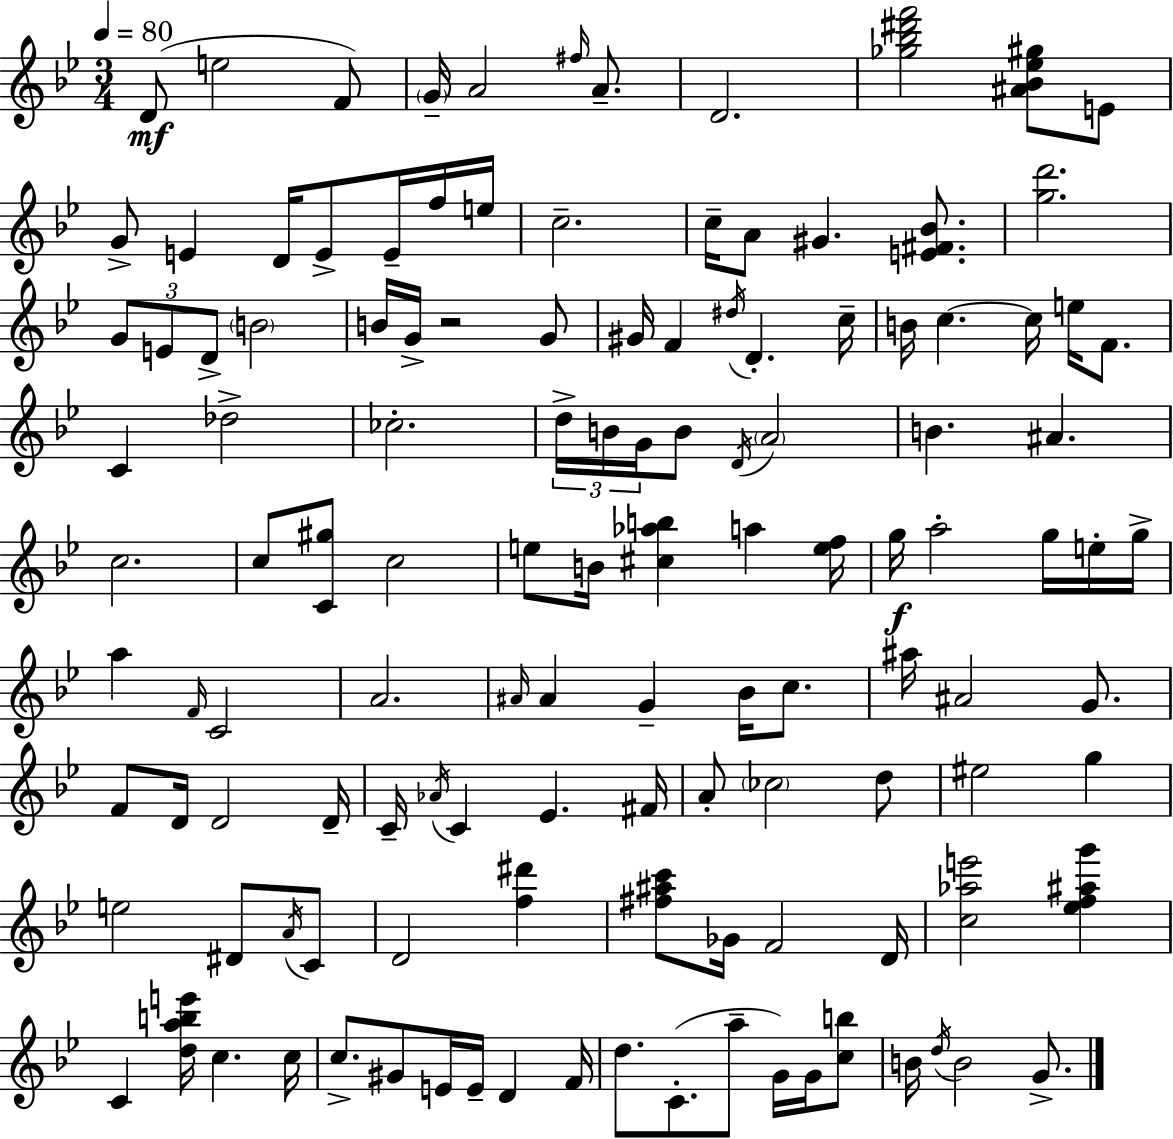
{
  \clef treble
  \numericTimeSignature
  \time 3/4
  \key g \minor
  \tempo 4 = 80
  d'8(\mf e''2 f'8) | \parenthesize g'16-- a'2 \grace { fis''16 } a'8.-- | d'2. | <ges'' bes'' dis''' f'''>2 <ais' bes' ees'' gis''>8 e'8 | \break g'8-> e'4 d'16 e'8-> e'16-- f''16 e''16 | c''2.-- | c''16-- a'8 gis'4. <e' fis' bes'>8. | <g'' d'''>2. | \break \tuplet 3/2 { g'8 e'8 d'8-> } \parenthesize b'2 | b'16 g'16-> r2 g'8 | gis'16 f'4 \acciaccatura { dis''16 } d'4.-. c''16-- | b'16 c''4.~ c''16 e''16 f'8. | \break c'4 des''2-> | ces''2.-. | \tuplet 3/2 { d''16-> b'16 g'16 } b'8 \acciaccatura { d'16 } \parenthesize a'2 | b'4. ais'4. | \break c''2. | c''8 <c' gis''>8 c''2 | e''8 b'16 <cis'' aes'' b''>4 a''4 <e'' f''>16 | g''16\f a''2-. g''16 e''16-. g''16-> | \break a''4 \grace { f'16 } c'2 | a'2. | \grace { ais'16 } ais'4 g'4-- bes'16 c''8. | ais''16 ais'2 g'8. | \break f'8 d'16 d'2 d'16-- | c'16-- \acciaccatura { aes'16 } c'4 ees'4. fis'16 | a'8-. \parenthesize ces''2 d''8 | eis''2 g''4 | \break e''2 dis'8 \acciaccatura { a'16 } c'8 | d'2 <f'' dis'''>4 | <fis'' ais'' c'''>8 ges'16 f'2 d'16 | <c'' aes'' e'''>2 <ees'' f'' ais'' g'''>4 | \break c'4 <d'' a'' b'' e'''>16 c''4. c''16 | c''8.-> gis'8 e'16 e'16-- d'4 f'16 | d''8. c'8.-.( a''8-- g'16) g'16 <c'' b''>8 | b'16 \acciaccatura { d''16 } b'2 g'8.-> | \break \bar "|."
}